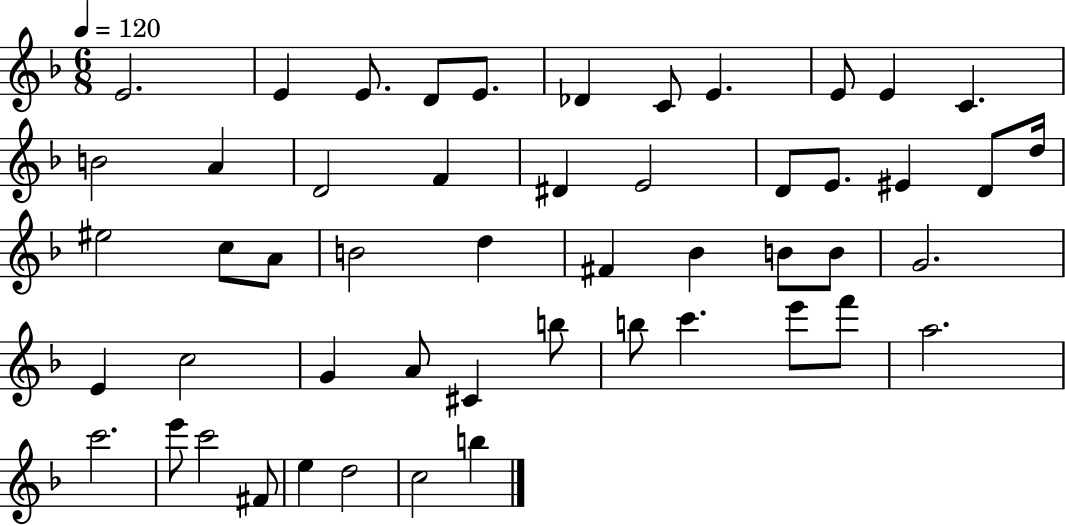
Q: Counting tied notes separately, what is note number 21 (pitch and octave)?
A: D4